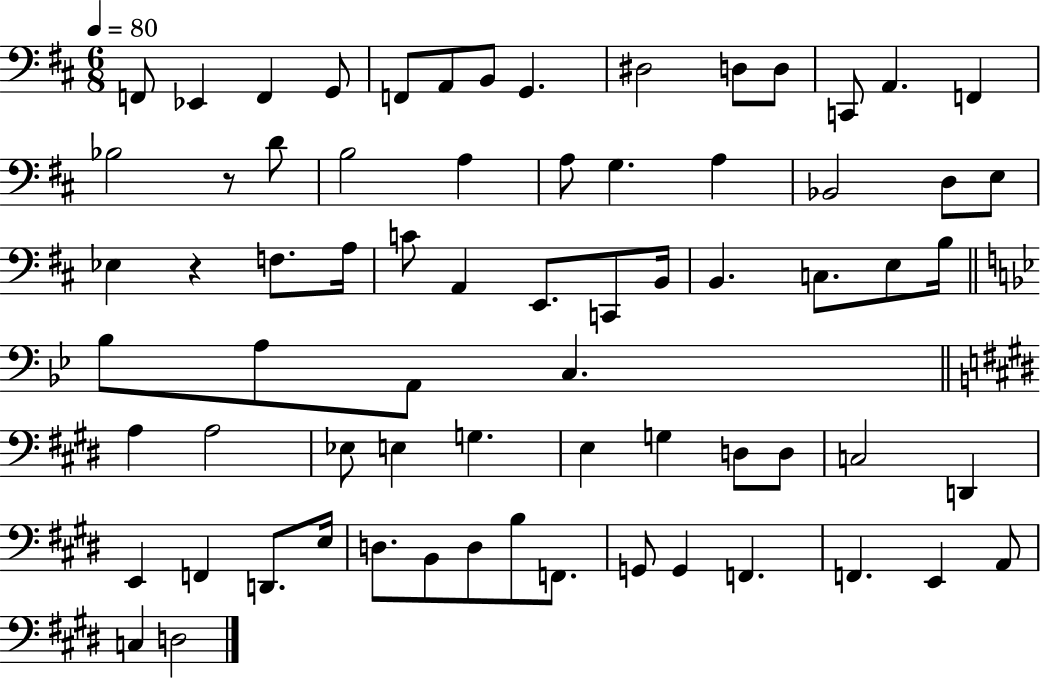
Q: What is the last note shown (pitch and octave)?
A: D3